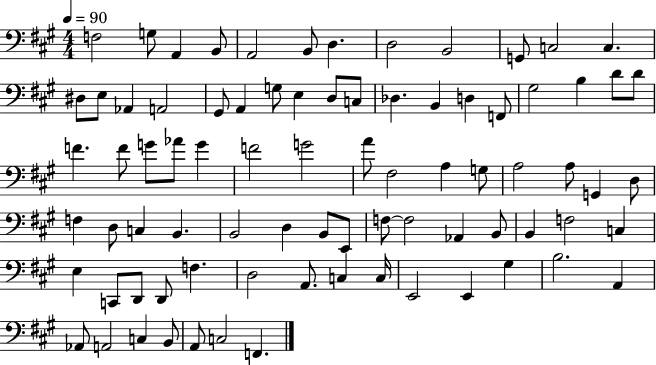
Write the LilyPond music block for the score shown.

{
  \clef bass
  \numericTimeSignature
  \time 4/4
  \key a \major
  \tempo 4 = 90
  f2 g8 a,4 b,8 | a,2 b,8 d4. | d2 b,2 | g,8 c2 c4. | \break dis8 e8 aes,4 a,2 | gis,8 a,4 g8 e4 d8 c8 | des4. b,4 d4 f,8 | gis2 b4 d'8 d'8 | \break f'4. f'8 g'8 aes'8 g'4 | f'2 g'2 | a'8 fis2 a4 g8 | a2 a8 g,4 d8 | \break f4 d8 c4 b,4. | b,2 d4 b,8 e,8 | f8~ f2 aes,4 b,8 | b,4 f2 c4 | \break e4 c,8 d,8 d,8 f4. | d2 a,8. c4 c16 | e,2 e,4 gis4 | b2. a,4 | \break aes,8 a,2 c4 b,8 | a,8 c2 f,4. | \bar "|."
}